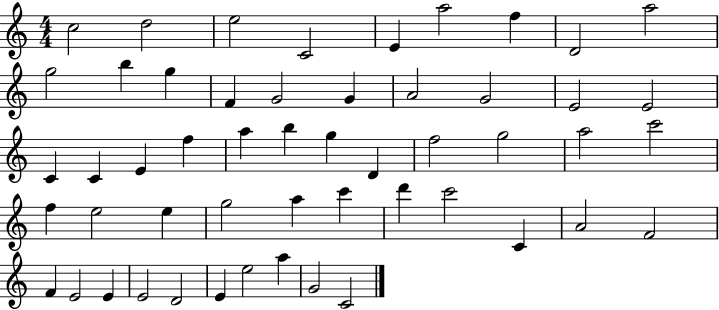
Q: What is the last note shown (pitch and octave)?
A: C4